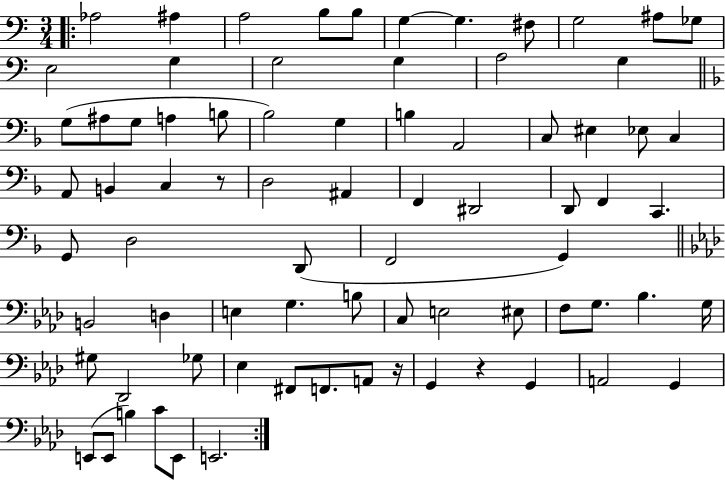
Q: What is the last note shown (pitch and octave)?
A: E2